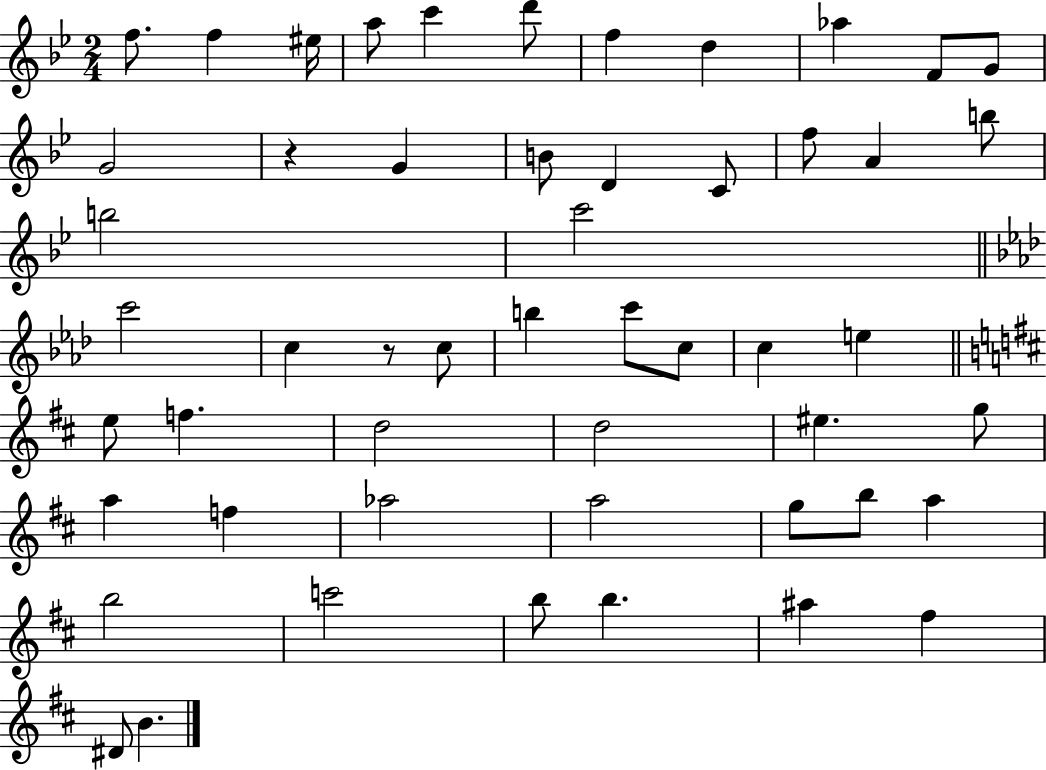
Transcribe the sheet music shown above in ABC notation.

X:1
T:
M:2/4
L:1/8
K:Bb
f3/2 f2 ^e/2 | a c'2 d' | f2 d2 | _a2 F G |
G4 | z2 G2 | =B D2 C | f A2 =b |
=b4 | c'4 ||
K:Ab
c'4 | c2 z c | =b2 c' c | c2 =e2 ||
K:Bm
e =f3 | d4 | d4 | ^e3 g |
a2 =f2 | _a4 | a4 | g b a2 |
b4 | =c'4 | b b3 | ^a2 f2 |
^D B3 |]